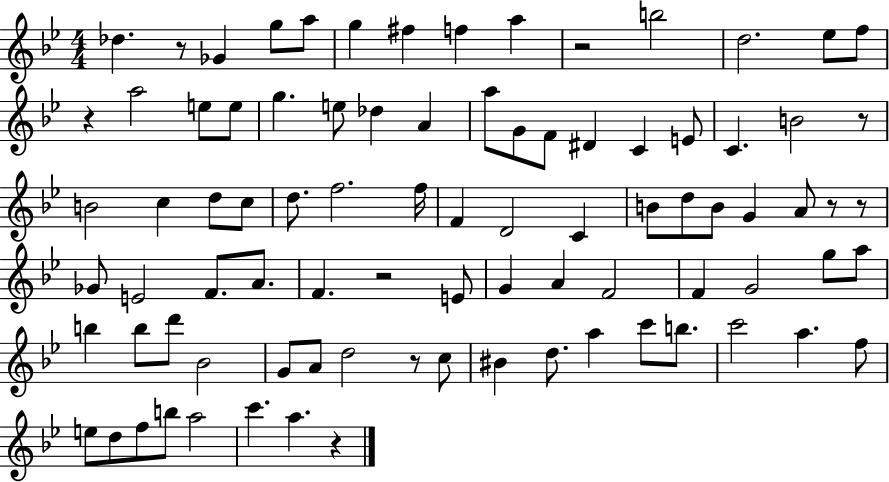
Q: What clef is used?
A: treble